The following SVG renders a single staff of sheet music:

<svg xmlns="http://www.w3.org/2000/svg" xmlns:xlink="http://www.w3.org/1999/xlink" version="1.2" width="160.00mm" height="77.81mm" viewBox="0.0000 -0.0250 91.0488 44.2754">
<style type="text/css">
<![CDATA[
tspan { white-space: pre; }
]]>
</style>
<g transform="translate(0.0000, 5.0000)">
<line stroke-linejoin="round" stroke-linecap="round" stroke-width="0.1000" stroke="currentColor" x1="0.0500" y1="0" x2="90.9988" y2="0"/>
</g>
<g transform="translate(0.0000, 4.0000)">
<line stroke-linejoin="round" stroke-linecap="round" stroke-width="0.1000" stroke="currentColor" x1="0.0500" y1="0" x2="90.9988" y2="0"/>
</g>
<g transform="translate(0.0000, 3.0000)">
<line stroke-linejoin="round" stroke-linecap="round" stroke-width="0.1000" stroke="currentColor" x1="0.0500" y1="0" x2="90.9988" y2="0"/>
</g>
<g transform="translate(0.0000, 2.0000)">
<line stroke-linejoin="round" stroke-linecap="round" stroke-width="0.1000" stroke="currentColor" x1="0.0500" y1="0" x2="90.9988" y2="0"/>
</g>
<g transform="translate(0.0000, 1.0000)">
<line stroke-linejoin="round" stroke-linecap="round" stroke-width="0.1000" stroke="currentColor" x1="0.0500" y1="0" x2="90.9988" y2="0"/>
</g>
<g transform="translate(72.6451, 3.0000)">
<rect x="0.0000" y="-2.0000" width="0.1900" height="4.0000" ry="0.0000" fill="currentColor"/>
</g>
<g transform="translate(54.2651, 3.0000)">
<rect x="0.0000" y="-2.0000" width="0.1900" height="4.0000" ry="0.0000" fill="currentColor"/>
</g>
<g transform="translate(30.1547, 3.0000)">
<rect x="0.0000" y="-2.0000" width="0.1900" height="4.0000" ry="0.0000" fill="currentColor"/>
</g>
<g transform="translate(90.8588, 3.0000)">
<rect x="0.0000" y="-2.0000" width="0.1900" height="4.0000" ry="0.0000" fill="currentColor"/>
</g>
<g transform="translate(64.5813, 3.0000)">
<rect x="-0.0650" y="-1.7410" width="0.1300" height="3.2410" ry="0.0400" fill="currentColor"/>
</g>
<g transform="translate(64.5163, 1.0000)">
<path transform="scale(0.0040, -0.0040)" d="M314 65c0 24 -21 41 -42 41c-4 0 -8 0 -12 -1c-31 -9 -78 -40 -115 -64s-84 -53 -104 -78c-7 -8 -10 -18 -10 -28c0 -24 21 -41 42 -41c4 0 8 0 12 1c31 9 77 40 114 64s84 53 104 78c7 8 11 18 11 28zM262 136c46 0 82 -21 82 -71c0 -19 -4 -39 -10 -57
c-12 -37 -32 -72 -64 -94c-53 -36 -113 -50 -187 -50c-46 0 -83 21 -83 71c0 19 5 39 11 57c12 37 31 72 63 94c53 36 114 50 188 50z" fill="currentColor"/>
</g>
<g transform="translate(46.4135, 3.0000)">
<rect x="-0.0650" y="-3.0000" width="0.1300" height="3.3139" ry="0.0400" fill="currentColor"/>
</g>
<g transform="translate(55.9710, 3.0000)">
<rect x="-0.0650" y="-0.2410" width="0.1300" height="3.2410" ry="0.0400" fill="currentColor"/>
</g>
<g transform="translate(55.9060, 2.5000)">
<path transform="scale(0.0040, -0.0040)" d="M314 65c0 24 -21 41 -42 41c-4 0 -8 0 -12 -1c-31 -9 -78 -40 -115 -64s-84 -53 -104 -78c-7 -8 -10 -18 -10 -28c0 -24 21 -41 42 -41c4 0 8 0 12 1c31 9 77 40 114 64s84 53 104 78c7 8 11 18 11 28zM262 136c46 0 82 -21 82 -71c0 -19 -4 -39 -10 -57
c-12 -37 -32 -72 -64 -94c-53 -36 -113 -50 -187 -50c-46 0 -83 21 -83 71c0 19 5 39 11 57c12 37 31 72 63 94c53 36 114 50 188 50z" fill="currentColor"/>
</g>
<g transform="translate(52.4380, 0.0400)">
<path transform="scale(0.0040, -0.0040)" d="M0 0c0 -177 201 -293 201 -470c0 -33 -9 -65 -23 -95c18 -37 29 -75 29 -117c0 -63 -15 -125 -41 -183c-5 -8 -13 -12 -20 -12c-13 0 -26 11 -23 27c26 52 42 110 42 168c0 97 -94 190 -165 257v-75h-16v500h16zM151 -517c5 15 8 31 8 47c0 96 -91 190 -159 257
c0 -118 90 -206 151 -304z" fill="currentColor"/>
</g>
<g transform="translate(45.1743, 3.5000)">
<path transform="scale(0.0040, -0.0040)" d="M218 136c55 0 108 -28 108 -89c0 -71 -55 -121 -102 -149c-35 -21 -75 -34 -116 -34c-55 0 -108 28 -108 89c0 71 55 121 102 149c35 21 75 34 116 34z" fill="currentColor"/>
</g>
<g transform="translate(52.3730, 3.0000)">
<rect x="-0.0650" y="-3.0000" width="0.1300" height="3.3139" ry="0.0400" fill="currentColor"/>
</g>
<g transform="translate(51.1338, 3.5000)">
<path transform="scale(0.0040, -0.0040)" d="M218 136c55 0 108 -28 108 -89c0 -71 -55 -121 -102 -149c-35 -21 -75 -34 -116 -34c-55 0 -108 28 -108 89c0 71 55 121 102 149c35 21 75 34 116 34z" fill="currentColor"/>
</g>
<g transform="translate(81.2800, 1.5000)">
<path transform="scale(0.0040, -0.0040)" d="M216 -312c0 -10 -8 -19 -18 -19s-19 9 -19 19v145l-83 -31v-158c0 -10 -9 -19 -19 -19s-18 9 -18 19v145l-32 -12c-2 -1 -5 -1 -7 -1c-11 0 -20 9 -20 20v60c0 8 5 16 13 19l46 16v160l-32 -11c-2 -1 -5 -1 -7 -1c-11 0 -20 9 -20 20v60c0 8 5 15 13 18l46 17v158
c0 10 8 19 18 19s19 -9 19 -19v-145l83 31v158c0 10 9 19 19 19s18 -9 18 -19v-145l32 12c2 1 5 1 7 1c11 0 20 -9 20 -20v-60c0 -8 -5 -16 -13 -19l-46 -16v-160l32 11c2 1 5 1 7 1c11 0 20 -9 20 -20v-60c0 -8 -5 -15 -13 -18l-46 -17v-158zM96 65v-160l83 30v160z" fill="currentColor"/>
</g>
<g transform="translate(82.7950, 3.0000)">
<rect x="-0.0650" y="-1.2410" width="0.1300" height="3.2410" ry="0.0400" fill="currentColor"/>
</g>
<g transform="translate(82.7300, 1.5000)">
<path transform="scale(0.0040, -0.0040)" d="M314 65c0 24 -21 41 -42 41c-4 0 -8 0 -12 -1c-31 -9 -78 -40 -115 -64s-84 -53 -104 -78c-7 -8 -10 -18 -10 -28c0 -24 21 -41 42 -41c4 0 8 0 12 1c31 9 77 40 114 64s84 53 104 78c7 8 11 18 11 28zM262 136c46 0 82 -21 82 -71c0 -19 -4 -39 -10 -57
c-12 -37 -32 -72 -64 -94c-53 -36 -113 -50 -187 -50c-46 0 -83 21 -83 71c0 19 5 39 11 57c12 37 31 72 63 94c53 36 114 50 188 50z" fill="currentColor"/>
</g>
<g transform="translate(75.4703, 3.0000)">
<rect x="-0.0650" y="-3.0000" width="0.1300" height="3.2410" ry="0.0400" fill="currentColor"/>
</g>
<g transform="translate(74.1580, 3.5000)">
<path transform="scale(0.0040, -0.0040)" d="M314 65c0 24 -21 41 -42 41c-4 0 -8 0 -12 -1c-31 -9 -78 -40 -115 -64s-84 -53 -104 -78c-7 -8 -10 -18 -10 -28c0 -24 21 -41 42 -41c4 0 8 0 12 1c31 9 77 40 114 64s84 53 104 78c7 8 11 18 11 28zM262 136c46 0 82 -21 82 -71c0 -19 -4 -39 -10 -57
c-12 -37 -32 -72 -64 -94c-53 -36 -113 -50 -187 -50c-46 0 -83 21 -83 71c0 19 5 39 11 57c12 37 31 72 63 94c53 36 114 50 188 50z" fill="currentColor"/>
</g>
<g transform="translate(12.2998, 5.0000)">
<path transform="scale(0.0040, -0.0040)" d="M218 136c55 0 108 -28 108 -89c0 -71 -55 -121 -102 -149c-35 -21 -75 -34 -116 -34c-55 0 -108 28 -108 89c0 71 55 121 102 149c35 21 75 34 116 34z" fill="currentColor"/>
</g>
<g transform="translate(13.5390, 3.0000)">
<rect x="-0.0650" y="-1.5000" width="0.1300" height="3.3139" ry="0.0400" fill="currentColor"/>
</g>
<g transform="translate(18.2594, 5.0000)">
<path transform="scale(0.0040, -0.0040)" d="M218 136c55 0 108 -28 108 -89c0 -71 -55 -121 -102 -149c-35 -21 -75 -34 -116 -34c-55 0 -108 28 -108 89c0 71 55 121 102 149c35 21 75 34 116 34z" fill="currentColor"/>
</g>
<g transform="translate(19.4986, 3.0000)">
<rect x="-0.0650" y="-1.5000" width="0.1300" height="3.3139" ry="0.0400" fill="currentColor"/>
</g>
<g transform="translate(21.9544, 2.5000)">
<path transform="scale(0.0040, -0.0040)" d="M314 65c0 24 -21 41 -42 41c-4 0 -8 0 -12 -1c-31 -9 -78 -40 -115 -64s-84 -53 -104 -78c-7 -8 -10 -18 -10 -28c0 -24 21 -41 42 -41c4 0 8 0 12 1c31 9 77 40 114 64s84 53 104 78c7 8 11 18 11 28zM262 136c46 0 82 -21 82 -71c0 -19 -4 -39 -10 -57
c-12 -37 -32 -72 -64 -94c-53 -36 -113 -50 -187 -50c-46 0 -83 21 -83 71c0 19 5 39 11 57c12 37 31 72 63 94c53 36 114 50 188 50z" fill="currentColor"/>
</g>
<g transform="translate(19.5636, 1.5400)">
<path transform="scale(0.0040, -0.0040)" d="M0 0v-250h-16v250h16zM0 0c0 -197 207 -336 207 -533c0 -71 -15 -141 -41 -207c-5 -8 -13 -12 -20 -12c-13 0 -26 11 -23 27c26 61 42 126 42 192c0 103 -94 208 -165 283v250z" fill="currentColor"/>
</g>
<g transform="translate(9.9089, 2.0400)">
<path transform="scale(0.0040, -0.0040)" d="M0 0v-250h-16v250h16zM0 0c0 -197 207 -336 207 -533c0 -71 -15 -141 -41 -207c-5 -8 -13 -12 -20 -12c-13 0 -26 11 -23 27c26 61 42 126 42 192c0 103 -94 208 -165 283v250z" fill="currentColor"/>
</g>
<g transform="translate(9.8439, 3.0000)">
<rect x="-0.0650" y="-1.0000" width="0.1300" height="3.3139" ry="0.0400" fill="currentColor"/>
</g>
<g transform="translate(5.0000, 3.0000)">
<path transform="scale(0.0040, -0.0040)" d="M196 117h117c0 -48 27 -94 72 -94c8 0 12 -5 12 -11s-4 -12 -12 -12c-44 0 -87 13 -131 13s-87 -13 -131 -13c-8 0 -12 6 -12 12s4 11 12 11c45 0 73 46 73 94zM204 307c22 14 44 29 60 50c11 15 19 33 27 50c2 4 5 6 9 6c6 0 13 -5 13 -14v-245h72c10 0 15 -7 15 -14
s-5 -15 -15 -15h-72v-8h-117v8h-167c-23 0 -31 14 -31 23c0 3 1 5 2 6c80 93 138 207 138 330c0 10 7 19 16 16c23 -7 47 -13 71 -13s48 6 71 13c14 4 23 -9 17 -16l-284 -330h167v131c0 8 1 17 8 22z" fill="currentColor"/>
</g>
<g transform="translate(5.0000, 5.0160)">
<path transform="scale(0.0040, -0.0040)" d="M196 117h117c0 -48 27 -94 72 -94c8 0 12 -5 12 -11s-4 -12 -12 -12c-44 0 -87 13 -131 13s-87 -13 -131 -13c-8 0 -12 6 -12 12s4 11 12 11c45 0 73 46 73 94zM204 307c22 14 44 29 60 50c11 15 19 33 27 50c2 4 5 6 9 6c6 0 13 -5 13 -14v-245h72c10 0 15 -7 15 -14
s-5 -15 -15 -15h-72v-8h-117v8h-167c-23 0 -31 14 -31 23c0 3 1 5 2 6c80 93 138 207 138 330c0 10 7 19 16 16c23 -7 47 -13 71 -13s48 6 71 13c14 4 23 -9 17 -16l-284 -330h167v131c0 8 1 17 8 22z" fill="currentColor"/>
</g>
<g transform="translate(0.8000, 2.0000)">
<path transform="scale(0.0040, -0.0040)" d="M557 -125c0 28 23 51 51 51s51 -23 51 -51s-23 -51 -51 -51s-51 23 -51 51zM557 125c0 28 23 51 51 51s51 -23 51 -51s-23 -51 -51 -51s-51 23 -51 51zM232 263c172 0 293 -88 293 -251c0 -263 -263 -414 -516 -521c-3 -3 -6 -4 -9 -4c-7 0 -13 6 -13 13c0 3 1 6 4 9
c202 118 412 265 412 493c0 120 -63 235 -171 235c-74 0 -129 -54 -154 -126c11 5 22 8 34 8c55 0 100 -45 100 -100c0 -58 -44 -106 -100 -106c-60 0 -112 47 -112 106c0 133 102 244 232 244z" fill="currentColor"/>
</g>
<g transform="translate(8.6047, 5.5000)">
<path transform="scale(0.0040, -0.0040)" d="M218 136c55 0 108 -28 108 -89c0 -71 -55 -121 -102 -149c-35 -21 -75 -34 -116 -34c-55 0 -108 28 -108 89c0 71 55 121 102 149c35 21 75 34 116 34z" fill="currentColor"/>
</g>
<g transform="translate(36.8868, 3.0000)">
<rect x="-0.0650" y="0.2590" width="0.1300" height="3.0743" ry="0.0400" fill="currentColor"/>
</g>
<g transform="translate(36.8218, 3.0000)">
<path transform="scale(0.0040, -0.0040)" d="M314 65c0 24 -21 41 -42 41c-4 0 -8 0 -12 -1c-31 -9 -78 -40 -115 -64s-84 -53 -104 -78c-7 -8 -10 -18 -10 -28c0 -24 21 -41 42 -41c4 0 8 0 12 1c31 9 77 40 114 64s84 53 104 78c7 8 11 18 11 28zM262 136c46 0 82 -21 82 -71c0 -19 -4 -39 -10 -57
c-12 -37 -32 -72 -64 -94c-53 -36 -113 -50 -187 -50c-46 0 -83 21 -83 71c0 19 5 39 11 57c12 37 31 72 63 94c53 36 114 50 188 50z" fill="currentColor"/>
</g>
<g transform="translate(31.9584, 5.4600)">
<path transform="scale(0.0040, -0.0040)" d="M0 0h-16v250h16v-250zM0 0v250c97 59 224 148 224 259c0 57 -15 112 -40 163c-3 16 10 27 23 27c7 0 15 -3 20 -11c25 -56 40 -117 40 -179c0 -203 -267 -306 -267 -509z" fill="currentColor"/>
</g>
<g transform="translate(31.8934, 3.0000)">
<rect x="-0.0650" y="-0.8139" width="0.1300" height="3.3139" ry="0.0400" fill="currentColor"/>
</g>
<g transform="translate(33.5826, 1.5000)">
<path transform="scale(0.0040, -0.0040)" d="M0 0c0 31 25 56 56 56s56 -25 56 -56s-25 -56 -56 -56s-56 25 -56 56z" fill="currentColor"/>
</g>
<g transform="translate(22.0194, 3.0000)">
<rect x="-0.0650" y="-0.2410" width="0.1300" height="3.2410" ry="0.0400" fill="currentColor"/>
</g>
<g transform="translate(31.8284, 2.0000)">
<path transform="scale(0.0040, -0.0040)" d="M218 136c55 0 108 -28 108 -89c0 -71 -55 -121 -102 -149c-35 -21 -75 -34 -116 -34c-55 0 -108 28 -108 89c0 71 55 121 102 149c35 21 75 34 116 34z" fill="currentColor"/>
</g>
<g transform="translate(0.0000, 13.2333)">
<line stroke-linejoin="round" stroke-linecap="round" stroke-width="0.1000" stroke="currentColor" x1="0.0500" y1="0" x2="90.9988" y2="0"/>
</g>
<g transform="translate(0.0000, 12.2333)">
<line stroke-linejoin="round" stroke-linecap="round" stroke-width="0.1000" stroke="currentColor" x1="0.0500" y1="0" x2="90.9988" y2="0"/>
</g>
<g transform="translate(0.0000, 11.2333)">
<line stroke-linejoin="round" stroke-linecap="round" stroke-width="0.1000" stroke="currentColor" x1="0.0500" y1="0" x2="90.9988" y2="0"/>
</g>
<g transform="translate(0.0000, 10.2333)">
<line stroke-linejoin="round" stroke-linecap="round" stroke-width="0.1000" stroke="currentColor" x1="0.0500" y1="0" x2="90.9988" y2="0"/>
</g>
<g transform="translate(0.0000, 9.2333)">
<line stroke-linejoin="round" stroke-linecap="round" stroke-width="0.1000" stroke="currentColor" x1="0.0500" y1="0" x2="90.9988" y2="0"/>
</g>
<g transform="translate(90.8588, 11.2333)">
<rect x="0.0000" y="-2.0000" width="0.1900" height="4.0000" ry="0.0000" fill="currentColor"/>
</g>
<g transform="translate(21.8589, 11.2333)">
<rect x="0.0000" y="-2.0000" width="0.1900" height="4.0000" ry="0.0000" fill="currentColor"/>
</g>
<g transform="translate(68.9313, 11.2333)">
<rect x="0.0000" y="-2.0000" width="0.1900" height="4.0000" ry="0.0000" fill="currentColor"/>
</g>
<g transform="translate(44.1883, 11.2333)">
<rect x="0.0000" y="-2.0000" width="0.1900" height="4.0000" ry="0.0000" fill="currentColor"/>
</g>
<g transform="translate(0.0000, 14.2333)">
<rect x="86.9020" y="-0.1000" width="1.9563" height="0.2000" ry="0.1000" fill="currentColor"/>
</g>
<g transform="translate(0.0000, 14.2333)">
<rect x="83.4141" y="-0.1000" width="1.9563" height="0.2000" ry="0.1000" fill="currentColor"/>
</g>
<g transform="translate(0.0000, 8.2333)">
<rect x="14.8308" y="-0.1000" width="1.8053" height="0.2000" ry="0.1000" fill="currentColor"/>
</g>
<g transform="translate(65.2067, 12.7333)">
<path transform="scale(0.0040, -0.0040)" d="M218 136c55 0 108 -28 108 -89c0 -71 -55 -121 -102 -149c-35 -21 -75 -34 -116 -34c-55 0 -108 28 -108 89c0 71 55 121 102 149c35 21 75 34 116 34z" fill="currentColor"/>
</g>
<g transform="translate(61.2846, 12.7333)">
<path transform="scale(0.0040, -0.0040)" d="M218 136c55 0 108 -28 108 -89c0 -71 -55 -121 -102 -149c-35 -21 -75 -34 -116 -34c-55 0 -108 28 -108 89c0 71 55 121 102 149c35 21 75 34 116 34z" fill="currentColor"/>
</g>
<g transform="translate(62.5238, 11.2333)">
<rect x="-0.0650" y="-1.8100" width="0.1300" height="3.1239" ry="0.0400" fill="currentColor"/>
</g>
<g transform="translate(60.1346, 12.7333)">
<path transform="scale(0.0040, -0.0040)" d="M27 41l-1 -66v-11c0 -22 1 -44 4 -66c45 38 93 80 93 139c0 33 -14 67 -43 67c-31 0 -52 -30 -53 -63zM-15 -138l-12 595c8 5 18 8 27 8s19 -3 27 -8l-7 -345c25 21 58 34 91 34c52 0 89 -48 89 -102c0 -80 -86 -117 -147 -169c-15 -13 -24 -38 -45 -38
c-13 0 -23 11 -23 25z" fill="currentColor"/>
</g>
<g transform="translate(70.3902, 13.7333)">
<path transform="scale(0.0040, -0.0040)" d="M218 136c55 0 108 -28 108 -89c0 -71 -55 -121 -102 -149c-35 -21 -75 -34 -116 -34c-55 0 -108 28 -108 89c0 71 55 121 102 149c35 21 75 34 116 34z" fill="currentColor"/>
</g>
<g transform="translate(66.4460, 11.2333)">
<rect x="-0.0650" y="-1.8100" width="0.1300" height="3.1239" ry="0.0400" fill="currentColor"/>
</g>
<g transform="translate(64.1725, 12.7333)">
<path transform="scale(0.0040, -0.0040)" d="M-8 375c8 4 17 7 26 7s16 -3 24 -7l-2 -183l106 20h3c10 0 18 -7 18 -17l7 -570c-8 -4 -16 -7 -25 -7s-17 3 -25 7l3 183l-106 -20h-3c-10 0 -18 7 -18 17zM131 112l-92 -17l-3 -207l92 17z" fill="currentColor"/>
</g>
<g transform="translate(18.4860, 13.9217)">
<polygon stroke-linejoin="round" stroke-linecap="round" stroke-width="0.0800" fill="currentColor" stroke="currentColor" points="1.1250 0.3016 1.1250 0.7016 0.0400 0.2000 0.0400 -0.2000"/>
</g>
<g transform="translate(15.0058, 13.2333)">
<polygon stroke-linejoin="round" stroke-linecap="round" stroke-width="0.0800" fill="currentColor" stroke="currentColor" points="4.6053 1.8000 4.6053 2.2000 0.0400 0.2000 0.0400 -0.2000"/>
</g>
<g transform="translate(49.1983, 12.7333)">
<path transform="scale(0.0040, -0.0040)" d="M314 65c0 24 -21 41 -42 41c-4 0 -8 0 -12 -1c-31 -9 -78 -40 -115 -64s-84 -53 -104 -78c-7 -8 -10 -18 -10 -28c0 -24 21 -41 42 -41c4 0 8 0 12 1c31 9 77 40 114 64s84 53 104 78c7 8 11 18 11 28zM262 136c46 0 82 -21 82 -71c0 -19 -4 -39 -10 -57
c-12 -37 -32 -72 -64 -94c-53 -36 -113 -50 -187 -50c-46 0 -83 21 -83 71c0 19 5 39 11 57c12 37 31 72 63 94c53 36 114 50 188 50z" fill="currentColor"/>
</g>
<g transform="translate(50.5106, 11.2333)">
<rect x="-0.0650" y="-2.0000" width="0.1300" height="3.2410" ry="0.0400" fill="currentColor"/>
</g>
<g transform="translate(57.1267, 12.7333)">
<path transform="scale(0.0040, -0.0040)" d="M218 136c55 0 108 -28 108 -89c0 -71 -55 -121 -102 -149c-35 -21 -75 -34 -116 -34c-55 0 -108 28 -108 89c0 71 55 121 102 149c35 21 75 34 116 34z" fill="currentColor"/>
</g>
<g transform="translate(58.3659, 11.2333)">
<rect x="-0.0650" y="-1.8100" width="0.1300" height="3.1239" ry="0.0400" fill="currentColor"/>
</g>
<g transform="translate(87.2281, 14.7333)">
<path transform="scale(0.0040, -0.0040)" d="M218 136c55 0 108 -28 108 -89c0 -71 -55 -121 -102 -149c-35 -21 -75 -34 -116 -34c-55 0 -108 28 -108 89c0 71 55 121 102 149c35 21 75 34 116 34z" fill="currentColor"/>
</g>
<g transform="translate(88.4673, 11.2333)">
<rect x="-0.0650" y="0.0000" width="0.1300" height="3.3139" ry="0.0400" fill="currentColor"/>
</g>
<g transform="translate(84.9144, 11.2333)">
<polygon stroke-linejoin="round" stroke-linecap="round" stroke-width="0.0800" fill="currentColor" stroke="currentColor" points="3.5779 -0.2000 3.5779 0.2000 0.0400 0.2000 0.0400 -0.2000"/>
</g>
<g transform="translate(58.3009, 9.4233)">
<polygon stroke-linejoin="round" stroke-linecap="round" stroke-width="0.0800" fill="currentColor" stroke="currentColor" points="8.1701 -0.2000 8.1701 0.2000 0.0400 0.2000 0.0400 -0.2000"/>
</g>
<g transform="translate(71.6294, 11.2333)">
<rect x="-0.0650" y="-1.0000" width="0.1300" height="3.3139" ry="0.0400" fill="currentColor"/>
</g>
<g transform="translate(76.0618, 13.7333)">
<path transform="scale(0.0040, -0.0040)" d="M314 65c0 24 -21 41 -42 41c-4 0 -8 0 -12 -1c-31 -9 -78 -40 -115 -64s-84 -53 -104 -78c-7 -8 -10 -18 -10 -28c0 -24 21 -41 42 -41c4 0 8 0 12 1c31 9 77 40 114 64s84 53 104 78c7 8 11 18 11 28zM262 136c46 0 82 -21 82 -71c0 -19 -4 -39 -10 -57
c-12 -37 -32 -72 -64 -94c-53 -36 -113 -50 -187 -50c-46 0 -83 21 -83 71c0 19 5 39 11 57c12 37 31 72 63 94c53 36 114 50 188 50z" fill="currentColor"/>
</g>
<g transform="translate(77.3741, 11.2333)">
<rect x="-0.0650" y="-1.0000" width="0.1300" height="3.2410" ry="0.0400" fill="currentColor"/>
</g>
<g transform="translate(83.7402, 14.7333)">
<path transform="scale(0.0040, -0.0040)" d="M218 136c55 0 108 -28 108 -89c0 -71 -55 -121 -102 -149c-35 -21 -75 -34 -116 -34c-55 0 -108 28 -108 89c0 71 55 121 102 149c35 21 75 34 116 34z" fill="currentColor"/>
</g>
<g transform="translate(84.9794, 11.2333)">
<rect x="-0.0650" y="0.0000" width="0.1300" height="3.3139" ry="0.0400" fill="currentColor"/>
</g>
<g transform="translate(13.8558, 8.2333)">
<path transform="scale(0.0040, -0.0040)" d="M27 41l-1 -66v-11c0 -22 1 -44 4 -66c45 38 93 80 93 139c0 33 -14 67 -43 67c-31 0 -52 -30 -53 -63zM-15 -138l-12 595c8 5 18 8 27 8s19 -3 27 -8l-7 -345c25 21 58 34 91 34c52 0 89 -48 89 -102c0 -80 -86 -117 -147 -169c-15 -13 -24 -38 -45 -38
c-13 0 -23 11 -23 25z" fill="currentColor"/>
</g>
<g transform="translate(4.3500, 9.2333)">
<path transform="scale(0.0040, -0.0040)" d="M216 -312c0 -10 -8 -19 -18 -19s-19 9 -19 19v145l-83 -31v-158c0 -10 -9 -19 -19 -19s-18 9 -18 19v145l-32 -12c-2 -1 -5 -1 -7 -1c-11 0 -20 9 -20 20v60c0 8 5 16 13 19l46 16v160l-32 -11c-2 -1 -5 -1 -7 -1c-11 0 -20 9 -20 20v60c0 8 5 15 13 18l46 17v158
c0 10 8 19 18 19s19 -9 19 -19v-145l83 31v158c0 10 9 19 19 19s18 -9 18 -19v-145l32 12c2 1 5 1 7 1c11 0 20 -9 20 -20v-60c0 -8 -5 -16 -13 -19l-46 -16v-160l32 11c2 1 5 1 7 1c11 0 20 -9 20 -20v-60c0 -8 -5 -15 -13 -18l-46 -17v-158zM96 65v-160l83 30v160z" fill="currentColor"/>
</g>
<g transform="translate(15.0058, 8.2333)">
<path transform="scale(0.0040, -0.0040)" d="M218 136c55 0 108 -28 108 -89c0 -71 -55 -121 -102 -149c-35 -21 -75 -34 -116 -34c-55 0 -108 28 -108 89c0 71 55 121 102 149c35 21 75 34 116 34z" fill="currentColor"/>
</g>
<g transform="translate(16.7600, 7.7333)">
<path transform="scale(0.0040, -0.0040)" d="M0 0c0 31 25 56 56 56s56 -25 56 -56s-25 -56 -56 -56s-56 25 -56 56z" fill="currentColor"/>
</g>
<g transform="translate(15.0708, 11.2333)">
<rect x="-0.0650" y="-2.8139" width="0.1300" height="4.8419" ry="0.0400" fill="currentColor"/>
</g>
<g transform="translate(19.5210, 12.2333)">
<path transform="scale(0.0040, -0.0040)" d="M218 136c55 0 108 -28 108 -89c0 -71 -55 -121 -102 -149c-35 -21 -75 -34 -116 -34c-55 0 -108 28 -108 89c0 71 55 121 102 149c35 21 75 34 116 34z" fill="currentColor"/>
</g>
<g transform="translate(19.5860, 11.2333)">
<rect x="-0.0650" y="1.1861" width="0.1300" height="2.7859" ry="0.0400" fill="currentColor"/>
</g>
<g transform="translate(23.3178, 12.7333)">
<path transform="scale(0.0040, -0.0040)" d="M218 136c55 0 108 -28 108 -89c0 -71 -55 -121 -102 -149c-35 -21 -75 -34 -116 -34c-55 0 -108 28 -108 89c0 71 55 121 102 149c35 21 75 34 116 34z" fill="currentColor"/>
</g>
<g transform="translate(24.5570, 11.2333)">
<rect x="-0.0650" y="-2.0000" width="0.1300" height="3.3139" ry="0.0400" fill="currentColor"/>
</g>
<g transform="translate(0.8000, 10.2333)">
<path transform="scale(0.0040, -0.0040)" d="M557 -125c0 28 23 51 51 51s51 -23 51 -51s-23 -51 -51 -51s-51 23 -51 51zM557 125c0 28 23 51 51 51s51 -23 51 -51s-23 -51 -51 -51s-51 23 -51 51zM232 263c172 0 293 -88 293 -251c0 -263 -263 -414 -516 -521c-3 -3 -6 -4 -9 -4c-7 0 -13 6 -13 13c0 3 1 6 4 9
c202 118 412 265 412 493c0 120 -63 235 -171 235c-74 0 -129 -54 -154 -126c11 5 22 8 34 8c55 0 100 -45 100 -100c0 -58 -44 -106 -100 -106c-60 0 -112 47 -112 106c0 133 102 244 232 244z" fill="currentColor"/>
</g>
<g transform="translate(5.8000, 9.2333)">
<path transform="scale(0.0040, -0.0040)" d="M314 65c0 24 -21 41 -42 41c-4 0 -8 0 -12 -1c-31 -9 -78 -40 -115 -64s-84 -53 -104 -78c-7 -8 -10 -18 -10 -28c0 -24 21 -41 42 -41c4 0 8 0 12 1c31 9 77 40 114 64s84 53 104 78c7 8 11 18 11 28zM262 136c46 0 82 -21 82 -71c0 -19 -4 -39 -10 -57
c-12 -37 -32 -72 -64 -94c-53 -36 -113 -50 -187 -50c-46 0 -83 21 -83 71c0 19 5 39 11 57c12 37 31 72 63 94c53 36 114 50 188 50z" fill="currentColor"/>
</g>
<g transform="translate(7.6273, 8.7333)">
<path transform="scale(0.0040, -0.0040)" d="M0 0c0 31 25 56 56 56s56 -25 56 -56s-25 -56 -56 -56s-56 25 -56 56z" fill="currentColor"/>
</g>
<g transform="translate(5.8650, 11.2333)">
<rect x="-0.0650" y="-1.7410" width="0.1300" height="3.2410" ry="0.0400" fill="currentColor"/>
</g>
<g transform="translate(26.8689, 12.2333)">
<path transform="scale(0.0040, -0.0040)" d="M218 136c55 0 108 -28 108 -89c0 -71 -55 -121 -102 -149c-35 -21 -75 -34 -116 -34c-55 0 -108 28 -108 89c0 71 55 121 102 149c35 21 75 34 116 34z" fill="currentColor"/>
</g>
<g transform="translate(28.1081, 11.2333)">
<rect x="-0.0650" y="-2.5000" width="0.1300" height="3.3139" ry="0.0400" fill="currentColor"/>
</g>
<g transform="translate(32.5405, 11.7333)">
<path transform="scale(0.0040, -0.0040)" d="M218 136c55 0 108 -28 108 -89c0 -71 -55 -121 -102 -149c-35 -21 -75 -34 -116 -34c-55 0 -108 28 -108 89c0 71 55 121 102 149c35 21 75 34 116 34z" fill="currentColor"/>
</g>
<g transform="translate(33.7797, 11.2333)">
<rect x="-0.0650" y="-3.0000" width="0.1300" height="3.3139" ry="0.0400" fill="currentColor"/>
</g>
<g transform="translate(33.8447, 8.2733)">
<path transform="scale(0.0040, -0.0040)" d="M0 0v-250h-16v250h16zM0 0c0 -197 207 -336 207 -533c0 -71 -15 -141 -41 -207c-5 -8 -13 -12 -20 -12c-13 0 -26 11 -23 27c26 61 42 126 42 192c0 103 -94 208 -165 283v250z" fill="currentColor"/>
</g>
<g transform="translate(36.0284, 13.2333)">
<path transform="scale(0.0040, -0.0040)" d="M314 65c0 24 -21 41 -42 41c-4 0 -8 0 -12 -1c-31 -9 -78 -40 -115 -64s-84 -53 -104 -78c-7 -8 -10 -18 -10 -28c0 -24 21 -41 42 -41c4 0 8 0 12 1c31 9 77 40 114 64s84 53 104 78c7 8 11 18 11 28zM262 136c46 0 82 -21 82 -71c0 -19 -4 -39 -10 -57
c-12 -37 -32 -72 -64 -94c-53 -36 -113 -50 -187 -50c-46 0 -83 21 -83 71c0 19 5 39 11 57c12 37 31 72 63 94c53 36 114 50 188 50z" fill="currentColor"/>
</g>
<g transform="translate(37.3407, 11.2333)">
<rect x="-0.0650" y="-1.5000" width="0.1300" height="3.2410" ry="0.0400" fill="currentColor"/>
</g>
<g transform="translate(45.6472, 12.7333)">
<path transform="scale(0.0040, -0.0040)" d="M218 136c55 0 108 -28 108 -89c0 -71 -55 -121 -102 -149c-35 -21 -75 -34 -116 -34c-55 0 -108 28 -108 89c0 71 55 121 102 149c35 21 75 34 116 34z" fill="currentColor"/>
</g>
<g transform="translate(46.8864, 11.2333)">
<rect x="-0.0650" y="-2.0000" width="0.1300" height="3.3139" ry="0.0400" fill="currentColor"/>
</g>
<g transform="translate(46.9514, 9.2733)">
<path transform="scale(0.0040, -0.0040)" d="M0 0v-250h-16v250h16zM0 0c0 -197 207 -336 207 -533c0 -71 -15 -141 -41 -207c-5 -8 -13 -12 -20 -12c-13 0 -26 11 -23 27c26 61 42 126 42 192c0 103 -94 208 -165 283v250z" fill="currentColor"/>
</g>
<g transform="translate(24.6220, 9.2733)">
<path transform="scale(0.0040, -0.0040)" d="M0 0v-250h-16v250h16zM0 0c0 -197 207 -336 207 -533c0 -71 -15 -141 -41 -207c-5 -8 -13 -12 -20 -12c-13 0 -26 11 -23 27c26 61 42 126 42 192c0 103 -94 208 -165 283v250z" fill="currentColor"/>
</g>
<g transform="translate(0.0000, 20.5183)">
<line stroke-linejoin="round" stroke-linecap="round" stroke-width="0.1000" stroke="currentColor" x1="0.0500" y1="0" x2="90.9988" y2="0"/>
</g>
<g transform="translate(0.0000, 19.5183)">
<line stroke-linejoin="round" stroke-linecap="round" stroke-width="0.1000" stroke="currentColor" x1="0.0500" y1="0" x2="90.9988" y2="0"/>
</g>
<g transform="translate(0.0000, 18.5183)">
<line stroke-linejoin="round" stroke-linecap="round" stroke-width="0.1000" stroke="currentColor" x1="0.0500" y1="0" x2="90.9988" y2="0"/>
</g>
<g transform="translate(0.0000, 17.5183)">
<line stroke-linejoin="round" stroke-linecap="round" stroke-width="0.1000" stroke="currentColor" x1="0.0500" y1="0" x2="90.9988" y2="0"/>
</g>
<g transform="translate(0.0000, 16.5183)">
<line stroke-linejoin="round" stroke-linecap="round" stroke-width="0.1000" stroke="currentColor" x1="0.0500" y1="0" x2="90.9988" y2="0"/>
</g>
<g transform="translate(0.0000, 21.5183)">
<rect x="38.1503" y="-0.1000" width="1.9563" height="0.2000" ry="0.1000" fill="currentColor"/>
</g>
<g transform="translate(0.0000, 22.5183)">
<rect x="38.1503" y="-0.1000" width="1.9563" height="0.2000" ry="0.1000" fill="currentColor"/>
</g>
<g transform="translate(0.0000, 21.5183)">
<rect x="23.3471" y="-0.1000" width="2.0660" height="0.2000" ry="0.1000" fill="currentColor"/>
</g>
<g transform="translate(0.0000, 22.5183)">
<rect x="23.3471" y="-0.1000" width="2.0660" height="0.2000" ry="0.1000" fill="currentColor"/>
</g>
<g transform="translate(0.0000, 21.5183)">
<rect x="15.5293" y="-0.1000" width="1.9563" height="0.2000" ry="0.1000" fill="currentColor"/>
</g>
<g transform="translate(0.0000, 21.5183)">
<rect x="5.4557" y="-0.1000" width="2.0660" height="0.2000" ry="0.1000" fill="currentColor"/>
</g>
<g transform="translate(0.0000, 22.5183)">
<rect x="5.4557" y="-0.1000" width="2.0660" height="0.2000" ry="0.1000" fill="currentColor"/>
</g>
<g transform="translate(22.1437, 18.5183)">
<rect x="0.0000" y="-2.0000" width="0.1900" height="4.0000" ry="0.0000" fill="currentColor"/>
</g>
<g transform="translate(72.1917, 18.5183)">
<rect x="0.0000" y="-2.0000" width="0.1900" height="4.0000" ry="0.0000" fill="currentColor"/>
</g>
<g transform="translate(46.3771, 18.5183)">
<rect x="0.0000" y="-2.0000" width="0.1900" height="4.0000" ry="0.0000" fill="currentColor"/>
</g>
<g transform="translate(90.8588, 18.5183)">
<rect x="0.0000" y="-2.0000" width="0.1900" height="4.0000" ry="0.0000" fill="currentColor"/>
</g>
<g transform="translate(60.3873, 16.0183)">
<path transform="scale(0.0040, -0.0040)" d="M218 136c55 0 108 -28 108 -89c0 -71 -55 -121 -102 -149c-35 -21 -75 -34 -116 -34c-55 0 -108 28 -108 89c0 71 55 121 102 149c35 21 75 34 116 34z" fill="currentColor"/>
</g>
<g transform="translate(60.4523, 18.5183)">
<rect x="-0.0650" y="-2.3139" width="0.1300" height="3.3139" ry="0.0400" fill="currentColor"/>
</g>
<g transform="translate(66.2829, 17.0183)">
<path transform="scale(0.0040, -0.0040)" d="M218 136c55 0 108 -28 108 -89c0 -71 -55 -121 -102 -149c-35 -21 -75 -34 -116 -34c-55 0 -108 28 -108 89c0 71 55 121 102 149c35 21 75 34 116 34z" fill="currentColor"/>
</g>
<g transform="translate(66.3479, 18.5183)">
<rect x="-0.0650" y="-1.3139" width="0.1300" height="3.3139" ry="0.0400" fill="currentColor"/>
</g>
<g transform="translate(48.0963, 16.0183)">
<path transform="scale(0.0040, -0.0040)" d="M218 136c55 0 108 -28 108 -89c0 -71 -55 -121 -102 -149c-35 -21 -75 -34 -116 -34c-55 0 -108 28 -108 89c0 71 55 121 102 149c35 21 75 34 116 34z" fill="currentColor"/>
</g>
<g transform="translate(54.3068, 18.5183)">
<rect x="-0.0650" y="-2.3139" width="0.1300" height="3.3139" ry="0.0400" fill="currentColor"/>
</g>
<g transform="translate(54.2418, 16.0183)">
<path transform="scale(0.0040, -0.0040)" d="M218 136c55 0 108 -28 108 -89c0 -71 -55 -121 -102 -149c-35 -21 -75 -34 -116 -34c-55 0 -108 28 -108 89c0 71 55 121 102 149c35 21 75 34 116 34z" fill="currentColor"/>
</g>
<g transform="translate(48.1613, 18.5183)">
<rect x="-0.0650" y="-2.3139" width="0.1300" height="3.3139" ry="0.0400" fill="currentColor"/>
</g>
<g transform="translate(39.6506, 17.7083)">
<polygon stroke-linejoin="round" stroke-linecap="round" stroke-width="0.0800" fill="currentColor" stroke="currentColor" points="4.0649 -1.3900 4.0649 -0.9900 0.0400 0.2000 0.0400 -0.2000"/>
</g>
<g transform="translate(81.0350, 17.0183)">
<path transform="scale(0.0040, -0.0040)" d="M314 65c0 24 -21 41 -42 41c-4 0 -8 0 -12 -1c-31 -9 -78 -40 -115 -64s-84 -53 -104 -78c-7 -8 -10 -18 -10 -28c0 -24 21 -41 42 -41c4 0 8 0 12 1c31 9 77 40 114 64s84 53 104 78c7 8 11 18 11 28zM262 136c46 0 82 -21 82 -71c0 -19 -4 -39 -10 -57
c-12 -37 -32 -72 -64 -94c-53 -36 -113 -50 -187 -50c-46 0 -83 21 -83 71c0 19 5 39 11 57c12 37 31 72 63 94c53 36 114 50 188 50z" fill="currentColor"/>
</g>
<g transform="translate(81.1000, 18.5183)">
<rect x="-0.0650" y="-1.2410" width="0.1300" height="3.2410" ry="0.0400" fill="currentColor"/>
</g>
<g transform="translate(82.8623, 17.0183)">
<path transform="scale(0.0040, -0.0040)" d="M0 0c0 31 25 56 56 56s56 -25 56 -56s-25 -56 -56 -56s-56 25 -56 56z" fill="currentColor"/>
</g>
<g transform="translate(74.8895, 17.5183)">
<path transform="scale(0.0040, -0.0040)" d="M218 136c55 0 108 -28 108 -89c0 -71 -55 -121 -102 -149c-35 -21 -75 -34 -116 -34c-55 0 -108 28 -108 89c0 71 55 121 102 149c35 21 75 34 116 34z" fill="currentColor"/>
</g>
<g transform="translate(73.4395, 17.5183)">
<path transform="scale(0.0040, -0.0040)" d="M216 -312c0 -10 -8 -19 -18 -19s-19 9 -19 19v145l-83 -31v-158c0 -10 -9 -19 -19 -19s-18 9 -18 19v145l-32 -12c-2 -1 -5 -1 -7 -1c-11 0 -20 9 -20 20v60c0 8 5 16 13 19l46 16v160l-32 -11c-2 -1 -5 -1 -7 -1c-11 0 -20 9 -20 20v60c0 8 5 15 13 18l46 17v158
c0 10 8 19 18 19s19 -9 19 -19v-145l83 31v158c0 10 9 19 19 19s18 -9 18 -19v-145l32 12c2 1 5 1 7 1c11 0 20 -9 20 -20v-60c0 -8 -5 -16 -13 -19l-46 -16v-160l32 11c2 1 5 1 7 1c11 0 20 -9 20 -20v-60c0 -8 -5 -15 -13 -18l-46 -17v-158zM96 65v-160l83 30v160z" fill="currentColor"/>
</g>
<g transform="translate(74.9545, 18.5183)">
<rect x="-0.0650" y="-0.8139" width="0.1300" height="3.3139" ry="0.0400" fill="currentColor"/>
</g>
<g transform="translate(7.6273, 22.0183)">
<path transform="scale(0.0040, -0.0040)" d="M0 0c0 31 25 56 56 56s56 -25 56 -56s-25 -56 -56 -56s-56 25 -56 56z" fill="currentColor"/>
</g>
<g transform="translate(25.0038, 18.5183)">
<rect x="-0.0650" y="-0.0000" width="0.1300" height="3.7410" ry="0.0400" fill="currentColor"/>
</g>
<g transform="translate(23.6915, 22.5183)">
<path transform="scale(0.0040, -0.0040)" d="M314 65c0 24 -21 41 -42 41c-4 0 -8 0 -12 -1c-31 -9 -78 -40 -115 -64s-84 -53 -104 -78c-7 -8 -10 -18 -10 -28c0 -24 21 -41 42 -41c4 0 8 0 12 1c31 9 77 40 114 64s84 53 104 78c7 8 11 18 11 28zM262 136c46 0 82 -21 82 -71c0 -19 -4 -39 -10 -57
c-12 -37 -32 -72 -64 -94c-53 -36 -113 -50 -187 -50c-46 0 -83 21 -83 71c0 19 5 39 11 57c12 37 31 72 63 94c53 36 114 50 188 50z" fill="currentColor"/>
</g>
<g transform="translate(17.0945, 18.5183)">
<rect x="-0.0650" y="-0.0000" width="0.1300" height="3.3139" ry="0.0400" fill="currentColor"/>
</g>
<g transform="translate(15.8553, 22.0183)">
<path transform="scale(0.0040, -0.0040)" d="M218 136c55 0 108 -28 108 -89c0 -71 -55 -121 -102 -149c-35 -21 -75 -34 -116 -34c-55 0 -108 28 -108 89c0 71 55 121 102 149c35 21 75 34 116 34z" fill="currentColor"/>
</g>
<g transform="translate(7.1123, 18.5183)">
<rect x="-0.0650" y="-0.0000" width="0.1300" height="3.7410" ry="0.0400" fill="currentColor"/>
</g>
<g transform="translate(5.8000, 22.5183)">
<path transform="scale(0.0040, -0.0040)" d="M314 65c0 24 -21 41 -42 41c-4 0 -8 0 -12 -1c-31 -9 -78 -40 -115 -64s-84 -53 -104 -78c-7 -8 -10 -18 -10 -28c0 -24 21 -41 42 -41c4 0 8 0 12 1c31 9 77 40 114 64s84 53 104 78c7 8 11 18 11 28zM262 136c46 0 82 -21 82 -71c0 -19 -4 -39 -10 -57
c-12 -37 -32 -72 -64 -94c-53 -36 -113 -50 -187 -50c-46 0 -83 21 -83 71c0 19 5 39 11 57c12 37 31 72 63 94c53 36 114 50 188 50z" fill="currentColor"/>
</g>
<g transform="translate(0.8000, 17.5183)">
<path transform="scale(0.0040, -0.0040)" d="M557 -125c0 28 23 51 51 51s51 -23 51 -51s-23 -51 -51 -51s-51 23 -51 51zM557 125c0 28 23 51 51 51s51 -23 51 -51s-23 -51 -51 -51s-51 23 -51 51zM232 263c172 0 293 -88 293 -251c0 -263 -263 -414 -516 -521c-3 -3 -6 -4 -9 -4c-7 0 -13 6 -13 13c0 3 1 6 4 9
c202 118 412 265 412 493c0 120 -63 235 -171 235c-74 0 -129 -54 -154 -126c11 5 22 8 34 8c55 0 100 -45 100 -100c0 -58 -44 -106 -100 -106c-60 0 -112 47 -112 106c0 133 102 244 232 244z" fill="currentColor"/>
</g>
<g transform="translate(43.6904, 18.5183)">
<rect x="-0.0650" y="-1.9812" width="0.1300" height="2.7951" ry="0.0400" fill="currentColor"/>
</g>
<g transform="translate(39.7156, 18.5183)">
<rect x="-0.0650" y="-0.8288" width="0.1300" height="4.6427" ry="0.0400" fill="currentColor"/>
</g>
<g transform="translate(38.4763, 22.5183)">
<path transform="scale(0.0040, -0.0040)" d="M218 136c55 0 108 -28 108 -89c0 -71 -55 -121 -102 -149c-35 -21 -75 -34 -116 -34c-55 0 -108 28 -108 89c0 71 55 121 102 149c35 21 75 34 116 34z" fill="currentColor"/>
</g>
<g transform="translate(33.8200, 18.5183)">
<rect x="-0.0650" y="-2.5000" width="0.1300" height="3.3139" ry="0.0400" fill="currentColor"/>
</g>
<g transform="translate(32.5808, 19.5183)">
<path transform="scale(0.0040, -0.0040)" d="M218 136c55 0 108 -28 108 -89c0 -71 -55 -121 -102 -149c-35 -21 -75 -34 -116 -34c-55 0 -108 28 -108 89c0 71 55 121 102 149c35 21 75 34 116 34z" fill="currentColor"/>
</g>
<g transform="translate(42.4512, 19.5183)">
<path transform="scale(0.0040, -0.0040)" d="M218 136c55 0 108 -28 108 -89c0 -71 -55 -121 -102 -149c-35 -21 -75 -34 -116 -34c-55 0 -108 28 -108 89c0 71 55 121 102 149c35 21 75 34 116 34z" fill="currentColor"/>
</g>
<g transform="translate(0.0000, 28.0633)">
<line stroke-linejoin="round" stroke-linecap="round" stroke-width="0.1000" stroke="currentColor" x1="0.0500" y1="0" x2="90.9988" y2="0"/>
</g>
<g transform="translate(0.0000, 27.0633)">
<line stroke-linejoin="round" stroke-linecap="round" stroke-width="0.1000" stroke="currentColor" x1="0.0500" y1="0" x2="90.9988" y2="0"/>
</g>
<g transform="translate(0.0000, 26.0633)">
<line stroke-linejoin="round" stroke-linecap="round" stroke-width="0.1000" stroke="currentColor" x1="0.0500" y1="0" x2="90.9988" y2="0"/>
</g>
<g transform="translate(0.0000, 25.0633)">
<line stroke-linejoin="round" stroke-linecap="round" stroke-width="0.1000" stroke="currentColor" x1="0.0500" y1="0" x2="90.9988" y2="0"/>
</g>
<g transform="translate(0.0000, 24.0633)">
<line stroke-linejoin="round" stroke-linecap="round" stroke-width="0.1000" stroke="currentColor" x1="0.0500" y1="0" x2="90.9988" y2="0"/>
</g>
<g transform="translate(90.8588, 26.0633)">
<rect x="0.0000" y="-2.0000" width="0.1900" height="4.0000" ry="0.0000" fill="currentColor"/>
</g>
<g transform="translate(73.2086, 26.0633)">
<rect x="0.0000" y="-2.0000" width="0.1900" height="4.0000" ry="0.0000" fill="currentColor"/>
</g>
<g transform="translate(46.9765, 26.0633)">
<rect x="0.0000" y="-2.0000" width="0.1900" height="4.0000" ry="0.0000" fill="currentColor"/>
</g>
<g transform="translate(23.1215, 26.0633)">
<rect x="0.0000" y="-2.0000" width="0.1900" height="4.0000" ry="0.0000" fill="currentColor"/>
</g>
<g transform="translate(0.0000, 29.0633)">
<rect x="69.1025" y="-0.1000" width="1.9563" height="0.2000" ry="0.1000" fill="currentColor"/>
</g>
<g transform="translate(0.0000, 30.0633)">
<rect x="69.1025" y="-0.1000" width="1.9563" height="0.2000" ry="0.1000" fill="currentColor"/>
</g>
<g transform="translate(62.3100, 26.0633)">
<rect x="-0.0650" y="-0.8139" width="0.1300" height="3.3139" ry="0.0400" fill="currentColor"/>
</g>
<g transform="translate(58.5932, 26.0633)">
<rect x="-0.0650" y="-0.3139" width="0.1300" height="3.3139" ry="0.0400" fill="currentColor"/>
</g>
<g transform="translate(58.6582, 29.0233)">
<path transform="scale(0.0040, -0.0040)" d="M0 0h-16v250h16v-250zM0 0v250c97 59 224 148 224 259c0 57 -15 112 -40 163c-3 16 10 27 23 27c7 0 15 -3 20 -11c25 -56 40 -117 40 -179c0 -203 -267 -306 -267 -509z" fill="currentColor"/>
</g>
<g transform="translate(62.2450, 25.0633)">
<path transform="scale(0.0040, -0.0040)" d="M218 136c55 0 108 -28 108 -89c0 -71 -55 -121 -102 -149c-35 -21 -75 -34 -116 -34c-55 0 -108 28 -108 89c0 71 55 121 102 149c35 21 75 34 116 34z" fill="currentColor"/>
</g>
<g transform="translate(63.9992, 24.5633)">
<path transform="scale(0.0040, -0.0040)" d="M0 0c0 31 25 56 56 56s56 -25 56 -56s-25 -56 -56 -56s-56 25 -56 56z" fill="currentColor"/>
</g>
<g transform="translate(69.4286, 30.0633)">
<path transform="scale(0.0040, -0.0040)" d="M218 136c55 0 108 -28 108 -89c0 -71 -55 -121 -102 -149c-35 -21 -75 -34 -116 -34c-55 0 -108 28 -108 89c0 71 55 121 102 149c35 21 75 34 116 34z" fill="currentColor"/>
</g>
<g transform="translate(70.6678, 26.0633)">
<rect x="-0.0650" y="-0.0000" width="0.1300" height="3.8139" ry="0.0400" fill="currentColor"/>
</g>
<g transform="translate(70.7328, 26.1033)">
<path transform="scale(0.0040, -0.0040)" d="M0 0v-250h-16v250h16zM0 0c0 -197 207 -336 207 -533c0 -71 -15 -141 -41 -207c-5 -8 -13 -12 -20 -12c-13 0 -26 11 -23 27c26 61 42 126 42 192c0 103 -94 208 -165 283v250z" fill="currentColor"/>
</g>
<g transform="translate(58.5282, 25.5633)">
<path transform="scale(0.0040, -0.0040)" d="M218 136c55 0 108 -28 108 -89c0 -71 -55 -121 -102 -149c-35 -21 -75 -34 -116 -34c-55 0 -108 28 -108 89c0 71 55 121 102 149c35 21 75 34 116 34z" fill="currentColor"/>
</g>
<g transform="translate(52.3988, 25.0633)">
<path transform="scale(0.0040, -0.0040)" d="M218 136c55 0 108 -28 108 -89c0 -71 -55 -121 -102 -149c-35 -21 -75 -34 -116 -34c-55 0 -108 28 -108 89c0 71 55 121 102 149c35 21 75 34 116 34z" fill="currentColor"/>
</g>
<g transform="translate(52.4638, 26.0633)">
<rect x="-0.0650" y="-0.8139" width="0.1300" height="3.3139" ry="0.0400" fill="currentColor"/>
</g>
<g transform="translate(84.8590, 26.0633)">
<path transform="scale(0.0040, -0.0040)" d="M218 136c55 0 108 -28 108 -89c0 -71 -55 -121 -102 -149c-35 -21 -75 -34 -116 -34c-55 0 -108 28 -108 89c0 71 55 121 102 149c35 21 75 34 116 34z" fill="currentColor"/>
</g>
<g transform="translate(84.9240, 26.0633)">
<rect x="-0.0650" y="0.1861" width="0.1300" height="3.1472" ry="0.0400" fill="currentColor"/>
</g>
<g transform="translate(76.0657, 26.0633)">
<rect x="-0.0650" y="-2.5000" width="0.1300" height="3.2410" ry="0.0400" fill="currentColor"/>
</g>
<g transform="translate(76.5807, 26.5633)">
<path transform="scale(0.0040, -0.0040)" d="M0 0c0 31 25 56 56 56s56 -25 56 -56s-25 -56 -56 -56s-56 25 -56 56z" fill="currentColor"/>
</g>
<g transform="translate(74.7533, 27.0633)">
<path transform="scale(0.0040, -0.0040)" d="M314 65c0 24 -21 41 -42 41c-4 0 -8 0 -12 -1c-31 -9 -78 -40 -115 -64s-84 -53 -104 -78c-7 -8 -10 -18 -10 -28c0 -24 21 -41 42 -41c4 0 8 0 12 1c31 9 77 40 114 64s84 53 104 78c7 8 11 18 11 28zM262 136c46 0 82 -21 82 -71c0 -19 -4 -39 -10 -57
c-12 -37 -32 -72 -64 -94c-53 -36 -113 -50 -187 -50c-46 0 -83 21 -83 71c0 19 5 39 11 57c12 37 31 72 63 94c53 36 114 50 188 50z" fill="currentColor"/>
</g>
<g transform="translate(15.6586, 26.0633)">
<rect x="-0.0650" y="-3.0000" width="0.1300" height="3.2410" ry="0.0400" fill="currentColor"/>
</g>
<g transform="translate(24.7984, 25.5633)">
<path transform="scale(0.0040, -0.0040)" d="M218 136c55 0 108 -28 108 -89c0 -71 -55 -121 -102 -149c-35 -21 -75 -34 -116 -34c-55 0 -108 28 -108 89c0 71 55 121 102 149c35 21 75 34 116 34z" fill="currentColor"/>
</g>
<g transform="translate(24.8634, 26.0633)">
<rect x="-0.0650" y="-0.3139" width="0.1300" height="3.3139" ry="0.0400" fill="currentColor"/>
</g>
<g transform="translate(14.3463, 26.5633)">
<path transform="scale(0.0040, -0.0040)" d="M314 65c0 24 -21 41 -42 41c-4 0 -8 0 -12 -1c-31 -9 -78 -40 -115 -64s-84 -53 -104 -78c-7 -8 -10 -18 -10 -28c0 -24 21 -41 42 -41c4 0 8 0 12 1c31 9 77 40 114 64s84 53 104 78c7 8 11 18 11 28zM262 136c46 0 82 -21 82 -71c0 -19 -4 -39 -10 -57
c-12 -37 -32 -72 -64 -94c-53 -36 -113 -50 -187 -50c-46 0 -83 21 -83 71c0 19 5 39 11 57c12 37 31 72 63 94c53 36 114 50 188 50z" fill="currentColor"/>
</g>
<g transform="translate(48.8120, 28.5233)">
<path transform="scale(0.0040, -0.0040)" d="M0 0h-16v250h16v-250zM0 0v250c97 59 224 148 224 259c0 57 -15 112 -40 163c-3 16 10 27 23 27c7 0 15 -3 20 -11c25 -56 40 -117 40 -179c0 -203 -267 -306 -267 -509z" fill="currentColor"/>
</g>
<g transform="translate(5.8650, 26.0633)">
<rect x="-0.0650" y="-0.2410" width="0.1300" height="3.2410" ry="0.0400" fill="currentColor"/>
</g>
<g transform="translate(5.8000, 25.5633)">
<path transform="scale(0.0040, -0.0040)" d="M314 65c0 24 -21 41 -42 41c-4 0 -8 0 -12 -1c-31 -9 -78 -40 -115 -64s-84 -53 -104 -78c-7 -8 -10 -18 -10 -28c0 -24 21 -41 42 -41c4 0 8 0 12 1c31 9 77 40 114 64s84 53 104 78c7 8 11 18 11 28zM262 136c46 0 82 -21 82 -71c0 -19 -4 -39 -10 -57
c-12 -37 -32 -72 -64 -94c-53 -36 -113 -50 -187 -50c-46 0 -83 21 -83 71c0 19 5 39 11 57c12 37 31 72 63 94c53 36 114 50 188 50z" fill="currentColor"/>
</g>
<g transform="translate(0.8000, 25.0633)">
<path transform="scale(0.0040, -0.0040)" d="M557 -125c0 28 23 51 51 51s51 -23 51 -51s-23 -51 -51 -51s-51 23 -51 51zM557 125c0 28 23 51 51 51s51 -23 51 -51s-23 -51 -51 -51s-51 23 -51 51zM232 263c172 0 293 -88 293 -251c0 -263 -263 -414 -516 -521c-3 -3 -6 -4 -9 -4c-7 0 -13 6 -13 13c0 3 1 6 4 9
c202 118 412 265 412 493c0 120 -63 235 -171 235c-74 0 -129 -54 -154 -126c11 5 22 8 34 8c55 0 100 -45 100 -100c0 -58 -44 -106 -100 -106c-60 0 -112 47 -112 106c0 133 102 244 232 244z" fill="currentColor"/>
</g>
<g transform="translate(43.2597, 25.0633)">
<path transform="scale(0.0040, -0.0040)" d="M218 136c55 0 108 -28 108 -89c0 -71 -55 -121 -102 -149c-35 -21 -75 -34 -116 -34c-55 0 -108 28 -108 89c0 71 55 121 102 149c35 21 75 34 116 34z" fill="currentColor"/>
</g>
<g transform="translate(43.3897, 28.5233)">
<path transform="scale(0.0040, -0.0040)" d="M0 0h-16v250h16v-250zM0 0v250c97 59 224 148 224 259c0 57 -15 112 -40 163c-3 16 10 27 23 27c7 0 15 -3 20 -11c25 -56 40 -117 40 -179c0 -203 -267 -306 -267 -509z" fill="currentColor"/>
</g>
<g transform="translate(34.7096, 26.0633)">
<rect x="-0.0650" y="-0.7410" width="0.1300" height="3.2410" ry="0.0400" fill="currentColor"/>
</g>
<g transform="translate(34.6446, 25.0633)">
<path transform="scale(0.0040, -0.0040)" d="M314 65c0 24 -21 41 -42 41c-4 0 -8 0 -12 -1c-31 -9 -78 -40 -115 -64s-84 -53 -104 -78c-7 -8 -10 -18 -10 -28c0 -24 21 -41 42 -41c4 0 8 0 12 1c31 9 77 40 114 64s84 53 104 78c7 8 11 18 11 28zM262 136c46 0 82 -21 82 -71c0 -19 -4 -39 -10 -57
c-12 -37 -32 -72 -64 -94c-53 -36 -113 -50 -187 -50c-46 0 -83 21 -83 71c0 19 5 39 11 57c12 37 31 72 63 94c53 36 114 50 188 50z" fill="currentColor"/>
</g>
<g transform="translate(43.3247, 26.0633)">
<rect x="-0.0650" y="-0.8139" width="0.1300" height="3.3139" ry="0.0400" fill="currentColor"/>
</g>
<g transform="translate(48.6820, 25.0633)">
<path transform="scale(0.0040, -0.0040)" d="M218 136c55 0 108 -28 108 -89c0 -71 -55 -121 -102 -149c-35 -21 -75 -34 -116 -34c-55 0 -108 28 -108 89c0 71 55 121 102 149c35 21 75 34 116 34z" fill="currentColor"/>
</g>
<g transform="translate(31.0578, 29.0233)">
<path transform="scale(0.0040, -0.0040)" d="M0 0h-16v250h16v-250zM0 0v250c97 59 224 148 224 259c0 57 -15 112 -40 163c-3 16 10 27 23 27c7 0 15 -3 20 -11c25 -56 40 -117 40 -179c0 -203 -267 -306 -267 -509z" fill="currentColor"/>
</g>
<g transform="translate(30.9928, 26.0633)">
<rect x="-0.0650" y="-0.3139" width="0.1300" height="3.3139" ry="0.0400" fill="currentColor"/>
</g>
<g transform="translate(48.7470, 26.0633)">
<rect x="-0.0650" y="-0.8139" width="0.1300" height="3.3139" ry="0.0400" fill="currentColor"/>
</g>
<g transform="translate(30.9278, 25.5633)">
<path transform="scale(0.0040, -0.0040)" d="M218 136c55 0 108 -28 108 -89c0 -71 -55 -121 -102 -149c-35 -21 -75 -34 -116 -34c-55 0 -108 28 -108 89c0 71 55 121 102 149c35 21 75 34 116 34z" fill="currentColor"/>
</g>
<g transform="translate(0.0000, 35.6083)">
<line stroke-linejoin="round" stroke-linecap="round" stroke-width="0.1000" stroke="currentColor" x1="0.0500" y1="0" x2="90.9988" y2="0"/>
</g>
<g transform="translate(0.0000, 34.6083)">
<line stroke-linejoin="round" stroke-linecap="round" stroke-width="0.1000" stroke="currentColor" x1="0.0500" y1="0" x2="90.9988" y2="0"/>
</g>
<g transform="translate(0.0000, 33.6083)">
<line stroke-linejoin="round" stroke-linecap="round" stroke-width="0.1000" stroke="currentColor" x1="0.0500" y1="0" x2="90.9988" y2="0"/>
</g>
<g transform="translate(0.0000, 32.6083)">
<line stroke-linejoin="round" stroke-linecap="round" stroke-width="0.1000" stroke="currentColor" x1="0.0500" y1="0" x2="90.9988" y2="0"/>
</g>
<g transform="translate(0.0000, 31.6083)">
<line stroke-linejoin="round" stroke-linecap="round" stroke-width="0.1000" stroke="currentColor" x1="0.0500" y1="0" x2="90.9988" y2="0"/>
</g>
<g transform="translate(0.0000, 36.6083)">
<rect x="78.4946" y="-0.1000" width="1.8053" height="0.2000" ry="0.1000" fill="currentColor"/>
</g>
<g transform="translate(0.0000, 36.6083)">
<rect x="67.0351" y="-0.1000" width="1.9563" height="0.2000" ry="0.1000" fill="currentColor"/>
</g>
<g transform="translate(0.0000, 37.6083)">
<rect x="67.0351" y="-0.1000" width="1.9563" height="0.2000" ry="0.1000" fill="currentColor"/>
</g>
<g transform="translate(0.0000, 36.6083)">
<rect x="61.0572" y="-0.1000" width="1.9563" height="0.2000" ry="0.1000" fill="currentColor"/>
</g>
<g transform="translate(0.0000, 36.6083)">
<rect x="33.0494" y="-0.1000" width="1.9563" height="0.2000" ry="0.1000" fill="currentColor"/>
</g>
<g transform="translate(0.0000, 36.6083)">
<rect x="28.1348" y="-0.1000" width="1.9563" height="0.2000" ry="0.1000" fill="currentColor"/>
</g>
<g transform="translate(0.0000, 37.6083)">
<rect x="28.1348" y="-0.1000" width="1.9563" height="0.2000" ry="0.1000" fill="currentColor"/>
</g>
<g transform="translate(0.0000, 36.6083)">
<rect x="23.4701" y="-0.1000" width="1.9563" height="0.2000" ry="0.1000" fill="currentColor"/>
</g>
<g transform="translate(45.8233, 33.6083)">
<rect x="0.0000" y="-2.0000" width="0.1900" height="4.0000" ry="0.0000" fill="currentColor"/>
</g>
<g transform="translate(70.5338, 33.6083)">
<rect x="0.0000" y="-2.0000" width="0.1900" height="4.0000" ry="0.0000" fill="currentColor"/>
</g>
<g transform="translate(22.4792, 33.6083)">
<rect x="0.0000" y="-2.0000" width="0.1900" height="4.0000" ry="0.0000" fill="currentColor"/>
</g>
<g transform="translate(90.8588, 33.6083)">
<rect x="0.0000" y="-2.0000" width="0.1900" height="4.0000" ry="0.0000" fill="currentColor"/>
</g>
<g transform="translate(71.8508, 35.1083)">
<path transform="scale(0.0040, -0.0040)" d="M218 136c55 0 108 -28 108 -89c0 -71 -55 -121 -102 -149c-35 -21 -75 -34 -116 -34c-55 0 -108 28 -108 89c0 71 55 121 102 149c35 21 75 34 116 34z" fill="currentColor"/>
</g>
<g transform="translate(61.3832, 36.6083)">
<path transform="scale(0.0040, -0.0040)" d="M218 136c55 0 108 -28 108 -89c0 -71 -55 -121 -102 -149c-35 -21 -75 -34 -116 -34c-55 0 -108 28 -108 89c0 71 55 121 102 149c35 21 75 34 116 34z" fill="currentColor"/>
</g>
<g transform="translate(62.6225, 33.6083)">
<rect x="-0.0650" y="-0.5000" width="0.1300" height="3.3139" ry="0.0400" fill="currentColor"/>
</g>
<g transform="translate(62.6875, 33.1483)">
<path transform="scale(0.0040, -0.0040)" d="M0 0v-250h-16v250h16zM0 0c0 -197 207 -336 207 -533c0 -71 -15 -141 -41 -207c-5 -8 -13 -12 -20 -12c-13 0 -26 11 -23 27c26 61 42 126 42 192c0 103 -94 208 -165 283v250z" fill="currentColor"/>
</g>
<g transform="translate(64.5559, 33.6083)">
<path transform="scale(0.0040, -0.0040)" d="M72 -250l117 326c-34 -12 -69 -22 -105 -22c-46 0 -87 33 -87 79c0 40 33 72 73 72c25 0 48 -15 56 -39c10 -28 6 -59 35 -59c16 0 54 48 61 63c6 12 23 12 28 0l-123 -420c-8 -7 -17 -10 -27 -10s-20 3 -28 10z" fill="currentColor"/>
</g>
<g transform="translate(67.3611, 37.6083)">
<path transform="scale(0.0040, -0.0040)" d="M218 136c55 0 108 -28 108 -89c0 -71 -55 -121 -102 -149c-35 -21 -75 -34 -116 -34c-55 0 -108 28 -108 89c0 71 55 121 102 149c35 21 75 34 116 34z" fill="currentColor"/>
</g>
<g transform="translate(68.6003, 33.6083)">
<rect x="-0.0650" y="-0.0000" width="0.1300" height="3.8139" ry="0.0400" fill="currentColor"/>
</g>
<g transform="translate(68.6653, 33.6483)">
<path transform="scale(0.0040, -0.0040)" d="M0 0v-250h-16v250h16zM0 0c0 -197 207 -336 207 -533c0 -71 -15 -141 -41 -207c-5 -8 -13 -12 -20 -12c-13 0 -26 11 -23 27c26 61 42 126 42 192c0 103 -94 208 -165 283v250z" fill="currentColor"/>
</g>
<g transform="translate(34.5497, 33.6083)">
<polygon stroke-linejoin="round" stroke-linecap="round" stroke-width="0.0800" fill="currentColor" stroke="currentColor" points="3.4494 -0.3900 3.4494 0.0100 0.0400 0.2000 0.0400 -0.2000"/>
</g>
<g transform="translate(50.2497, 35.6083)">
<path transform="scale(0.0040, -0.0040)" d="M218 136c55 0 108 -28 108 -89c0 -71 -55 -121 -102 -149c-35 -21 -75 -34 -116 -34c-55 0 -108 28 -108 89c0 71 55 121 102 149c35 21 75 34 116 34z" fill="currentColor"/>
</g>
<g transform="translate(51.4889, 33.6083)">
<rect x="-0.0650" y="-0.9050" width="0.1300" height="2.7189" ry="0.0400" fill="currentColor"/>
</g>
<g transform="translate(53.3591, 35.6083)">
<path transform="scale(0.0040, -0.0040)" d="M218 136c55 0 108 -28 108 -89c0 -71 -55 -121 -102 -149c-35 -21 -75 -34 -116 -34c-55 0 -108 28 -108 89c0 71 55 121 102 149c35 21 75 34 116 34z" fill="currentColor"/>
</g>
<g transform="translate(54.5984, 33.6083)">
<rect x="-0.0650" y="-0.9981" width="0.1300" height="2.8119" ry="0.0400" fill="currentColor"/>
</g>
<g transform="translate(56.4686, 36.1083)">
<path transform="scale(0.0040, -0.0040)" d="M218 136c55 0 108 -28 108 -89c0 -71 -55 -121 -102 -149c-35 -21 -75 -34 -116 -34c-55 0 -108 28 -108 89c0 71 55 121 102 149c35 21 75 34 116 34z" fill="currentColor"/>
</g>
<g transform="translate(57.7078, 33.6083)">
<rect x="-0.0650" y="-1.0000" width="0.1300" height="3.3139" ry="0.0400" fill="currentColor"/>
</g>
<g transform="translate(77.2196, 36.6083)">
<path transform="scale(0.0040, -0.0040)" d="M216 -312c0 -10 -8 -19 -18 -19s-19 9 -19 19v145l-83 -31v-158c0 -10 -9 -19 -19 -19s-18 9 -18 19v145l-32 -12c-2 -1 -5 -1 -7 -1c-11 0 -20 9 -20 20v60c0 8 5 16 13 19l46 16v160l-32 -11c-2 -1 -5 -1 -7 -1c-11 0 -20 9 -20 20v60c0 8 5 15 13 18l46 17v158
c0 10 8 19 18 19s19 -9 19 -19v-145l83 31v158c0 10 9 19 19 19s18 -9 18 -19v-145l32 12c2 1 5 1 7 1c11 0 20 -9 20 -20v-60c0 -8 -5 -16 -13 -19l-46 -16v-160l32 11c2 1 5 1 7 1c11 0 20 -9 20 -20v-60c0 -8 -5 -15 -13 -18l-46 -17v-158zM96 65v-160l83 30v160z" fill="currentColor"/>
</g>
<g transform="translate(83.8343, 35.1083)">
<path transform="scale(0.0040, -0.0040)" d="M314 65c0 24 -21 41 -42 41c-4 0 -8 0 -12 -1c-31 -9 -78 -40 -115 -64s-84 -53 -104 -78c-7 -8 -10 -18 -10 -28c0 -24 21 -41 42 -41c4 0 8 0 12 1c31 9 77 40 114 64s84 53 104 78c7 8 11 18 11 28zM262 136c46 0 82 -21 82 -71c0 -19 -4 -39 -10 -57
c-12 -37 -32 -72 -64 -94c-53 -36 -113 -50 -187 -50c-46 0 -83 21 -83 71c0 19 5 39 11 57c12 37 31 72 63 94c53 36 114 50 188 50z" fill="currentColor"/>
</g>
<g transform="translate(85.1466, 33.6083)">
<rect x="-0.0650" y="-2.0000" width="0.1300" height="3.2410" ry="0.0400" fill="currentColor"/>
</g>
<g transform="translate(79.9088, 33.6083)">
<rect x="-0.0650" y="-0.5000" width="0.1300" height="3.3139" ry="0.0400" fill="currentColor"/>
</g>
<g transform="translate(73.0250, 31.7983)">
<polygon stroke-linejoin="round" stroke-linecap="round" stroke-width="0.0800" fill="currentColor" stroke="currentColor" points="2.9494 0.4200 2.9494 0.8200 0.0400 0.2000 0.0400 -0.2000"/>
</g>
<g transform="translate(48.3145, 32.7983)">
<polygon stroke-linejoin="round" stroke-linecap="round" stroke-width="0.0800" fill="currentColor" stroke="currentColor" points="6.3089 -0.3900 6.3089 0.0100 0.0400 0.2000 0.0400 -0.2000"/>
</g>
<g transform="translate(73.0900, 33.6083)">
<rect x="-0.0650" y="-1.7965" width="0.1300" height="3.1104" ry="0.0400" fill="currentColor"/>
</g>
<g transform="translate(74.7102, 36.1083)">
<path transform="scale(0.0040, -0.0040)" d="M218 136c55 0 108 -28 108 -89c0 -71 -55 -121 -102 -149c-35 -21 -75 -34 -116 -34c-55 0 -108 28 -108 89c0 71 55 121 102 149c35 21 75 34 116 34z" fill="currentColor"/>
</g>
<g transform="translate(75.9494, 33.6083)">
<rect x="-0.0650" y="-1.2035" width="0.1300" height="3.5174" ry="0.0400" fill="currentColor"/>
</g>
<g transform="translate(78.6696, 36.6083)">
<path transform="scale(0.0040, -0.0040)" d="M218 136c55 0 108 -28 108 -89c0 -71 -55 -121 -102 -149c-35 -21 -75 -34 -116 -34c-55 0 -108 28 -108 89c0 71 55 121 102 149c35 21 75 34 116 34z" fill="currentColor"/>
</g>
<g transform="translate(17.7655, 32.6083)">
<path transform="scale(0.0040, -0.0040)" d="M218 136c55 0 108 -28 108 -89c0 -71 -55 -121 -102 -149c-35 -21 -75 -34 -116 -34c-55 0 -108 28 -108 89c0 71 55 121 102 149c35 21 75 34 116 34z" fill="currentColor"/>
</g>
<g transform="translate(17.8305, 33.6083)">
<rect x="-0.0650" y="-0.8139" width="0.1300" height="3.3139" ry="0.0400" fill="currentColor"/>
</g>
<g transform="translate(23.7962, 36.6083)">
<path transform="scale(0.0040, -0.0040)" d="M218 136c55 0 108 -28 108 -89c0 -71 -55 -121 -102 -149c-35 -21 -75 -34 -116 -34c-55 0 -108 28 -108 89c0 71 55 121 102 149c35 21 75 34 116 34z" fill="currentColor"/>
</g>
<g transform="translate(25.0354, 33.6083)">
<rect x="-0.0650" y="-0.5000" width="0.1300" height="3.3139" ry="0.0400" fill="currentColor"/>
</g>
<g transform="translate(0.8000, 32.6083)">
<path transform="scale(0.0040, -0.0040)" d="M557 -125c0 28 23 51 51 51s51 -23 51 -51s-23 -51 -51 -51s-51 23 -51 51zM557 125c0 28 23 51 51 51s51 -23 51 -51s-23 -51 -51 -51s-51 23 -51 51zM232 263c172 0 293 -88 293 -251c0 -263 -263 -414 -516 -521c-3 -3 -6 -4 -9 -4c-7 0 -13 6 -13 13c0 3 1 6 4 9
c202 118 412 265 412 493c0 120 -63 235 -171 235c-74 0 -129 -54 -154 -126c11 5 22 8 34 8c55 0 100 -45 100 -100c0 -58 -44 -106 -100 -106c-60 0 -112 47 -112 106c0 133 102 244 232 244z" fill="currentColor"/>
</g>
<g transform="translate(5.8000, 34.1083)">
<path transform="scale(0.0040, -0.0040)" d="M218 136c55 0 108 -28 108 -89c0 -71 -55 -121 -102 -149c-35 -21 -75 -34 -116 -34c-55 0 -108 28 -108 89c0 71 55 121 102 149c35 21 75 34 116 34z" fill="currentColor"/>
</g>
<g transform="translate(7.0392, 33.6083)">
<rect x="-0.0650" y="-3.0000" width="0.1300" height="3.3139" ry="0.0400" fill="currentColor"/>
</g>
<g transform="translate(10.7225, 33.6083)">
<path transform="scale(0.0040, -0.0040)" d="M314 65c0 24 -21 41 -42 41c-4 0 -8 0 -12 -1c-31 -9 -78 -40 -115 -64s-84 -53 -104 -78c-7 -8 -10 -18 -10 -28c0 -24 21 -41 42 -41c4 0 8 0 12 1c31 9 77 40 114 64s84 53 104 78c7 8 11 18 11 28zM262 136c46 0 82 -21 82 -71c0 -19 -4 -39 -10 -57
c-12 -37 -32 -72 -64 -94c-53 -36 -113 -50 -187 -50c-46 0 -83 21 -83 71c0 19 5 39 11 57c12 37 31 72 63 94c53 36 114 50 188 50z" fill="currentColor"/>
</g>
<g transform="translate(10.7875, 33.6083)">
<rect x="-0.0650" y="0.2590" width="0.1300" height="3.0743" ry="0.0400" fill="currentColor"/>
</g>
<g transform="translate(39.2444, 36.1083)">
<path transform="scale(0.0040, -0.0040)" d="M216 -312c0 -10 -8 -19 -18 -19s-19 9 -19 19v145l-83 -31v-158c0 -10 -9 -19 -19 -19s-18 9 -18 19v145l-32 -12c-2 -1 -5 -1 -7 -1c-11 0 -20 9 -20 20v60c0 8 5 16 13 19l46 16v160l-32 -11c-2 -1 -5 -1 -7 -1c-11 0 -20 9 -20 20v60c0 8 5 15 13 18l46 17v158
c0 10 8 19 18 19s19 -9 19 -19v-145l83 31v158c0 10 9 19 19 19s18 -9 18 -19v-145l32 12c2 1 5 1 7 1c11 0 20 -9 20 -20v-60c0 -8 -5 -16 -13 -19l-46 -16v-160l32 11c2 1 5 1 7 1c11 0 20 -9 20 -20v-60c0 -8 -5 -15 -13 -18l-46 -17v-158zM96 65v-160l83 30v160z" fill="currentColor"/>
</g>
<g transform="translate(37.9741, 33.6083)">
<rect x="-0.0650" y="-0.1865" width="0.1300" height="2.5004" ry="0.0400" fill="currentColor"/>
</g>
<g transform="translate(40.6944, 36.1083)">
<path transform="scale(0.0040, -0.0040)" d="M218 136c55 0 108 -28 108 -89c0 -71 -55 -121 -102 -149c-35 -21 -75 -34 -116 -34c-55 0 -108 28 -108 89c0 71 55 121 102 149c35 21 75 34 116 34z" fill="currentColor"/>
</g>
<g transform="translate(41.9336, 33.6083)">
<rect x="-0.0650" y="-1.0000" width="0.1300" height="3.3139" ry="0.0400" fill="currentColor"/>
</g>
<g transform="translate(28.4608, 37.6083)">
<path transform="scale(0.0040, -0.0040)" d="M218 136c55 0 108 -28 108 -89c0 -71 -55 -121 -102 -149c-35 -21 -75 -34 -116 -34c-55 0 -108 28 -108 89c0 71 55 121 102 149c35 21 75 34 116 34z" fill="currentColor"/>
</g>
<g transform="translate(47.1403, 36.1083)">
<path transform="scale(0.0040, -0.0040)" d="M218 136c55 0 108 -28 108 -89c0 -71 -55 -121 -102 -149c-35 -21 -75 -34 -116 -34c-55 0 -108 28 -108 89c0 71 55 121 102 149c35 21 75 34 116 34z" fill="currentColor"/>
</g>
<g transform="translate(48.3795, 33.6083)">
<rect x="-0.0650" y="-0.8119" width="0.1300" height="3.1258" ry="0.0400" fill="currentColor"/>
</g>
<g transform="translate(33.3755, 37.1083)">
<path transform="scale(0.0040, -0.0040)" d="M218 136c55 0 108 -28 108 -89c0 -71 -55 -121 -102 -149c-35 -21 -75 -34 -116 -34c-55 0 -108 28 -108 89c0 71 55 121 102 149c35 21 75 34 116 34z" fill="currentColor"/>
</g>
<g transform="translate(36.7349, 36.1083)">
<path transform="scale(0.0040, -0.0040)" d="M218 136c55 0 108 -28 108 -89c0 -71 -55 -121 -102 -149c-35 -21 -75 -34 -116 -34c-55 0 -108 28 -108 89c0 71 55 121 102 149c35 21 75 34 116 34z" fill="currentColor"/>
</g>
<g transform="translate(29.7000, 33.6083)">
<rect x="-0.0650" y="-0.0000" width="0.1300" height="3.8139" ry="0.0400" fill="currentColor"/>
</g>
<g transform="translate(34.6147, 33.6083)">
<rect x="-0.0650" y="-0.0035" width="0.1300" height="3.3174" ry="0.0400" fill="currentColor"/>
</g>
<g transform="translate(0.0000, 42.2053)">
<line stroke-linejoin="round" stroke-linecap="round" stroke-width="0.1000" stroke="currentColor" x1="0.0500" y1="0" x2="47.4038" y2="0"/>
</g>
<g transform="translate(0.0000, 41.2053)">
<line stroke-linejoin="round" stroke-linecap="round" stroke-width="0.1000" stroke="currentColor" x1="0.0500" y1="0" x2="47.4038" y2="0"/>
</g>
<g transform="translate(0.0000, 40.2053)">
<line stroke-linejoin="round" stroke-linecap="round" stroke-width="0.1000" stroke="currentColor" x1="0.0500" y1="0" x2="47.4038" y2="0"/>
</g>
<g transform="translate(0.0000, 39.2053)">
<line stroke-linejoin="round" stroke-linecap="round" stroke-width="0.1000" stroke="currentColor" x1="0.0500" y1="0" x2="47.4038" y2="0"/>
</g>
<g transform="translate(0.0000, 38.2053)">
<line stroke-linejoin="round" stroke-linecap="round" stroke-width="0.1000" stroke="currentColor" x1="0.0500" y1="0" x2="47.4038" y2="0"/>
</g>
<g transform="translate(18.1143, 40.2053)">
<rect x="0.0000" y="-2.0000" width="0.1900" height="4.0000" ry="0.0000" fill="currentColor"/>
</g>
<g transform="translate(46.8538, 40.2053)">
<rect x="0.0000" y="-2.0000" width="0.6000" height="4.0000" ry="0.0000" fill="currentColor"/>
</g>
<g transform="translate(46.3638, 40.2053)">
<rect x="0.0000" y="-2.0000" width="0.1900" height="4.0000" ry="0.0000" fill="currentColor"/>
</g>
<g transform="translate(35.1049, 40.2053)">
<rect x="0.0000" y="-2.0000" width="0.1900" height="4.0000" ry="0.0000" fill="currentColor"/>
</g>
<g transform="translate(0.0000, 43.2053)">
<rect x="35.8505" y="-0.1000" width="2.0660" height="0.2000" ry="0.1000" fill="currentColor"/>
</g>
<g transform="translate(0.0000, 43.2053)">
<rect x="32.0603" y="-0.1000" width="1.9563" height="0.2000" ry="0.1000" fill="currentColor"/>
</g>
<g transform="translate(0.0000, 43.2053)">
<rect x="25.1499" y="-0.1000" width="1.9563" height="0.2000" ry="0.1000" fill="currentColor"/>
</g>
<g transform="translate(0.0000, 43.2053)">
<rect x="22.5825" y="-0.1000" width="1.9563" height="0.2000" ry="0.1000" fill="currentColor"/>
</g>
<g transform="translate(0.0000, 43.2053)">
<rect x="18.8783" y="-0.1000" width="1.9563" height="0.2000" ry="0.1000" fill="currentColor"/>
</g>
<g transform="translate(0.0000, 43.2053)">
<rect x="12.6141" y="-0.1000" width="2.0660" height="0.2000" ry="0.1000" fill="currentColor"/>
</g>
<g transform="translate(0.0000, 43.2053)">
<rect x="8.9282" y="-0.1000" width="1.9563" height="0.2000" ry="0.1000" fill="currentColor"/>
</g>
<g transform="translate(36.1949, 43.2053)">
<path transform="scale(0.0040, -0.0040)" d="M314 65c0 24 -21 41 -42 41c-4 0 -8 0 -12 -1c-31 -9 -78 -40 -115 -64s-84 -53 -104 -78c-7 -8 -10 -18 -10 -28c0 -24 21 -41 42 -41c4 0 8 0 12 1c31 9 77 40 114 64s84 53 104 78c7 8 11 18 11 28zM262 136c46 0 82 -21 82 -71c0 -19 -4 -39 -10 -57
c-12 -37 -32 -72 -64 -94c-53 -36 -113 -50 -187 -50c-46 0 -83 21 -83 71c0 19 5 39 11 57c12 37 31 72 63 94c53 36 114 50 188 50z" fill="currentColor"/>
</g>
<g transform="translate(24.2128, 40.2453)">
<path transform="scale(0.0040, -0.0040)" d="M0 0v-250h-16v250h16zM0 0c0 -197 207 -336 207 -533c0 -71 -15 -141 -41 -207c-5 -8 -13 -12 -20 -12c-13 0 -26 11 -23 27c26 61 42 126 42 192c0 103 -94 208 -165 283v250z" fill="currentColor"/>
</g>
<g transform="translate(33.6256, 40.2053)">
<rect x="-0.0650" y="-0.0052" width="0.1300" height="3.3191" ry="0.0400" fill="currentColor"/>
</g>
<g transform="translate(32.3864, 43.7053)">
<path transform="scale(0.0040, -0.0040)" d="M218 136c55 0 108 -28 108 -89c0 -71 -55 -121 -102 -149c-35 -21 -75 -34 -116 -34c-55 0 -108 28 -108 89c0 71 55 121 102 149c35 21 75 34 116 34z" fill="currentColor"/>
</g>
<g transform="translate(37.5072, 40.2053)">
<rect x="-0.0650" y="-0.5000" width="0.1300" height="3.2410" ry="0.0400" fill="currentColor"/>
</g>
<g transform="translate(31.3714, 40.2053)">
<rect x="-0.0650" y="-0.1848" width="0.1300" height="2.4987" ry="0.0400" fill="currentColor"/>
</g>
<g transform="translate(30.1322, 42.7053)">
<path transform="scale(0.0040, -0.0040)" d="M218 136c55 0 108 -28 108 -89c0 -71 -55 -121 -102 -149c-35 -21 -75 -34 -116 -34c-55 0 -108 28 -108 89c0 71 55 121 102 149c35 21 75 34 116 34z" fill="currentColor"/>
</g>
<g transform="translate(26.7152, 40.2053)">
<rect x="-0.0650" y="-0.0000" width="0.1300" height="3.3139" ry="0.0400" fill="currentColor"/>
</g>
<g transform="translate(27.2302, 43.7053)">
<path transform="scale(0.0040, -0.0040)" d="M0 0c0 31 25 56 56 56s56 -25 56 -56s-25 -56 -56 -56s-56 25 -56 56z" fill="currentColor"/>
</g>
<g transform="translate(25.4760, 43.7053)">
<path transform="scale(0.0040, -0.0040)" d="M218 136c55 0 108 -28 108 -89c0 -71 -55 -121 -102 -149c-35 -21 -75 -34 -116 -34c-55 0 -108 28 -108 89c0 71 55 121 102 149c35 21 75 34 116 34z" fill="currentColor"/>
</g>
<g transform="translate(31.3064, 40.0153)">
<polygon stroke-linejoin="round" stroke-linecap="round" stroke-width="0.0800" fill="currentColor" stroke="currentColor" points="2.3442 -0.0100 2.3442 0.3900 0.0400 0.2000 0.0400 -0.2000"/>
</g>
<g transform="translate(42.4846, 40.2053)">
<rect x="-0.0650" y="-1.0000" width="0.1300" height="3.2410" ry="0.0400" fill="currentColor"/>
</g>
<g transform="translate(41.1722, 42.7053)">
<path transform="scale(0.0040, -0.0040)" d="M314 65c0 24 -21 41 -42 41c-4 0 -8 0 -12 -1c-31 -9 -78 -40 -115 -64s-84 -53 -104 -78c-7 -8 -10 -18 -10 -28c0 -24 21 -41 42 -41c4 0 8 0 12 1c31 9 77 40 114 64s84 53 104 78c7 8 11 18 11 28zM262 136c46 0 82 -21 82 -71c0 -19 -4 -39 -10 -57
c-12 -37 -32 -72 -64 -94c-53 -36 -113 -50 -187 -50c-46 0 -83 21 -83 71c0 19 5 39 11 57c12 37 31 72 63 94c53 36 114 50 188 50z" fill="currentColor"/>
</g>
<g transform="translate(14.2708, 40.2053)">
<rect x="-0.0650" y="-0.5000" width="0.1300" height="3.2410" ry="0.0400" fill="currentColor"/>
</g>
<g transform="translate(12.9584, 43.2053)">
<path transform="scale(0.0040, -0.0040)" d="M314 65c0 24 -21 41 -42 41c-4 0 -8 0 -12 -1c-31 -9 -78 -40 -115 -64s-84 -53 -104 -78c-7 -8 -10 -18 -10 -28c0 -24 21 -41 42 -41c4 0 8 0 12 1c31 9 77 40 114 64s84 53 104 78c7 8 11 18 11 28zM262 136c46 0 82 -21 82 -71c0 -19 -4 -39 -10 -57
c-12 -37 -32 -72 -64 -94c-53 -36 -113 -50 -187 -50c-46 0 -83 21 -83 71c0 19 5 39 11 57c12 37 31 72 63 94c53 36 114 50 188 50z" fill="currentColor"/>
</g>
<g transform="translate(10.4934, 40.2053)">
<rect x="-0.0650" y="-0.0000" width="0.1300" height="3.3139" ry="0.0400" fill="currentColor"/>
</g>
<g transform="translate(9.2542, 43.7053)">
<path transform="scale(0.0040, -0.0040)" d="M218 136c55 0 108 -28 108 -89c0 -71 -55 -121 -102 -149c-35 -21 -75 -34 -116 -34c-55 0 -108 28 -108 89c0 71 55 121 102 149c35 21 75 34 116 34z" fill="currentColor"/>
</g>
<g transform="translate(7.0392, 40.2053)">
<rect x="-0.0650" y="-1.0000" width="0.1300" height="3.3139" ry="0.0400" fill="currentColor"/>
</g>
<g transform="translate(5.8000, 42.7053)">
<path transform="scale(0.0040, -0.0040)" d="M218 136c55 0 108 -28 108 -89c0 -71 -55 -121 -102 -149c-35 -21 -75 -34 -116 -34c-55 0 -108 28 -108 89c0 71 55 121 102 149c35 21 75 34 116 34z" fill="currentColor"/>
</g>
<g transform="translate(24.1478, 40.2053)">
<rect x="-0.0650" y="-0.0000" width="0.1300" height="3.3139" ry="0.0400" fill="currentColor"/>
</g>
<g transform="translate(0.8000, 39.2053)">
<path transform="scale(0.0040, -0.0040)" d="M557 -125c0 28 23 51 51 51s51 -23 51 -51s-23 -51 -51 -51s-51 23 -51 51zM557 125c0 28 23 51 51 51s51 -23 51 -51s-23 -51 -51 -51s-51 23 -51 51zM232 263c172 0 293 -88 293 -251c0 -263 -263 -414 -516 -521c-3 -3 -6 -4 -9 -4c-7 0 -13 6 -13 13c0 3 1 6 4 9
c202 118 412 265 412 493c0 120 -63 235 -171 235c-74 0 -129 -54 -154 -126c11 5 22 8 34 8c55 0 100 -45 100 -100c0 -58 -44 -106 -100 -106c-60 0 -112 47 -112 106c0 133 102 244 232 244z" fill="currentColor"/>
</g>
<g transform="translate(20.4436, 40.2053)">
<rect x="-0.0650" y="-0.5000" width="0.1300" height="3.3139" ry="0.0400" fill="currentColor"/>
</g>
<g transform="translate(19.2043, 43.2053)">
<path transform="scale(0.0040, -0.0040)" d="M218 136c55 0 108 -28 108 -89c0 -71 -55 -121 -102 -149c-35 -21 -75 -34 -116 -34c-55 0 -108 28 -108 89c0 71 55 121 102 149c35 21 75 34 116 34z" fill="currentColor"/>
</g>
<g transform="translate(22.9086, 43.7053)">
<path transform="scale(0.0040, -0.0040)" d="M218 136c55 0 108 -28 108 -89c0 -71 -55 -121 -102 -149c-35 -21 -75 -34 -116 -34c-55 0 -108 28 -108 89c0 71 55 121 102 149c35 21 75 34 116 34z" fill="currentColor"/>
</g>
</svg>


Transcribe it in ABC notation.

X:1
T:
M:4/4
L:1/8
K:C clef=bass
F,, G,,2 G,, E,4 | F,3/2 D,4 C,2 C,/2 | E,4 A,4 | C,4 ^G,4 |
^A,6 _C3/2 B,,/2 | A,, B,,2 C, G,,4 | A,, A,,4 A,, _A,, =A,, | F,,2 F,,4 D,, D,, |
C,,6 D,,2 | C,,4 B,,2 C,, B,, | B,2 B,2 B,2 G,2 | ^F,2 G,6 |
E,4 C,4 | E,2 E, F,4 F, | F, F,2 E, F,3 C,, | B,,6 D,2 |
C,2 D,4 F,2 | E,,2 C,,2 D,, F,, ^F,,2 | F,, G,, G,, F,,2 E,, z C,, | A,, F,, ^E,,2 A,,4 |
F,,2 D,,2 E,,4 | E,,2 D,, D,,3 F,, D,, | E,,4 F,,4 |]